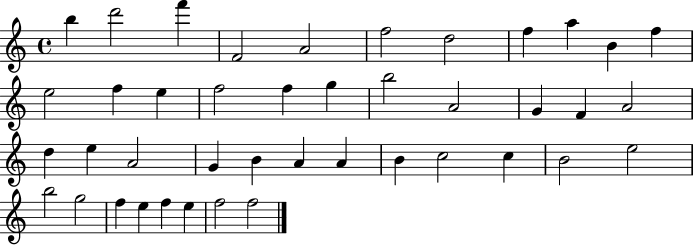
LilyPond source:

{
  \clef treble
  \time 4/4
  \defaultTimeSignature
  \key c \major
  b''4 d'''2 f'''4 | f'2 a'2 | f''2 d''2 | f''4 a''4 b'4 f''4 | \break e''2 f''4 e''4 | f''2 f''4 g''4 | b''2 a'2 | g'4 f'4 a'2 | \break d''4 e''4 a'2 | g'4 b'4 a'4 a'4 | b'4 c''2 c''4 | b'2 e''2 | \break b''2 g''2 | f''4 e''4 f''4 e''4 | f''2 f''2 | \bar "|."
}